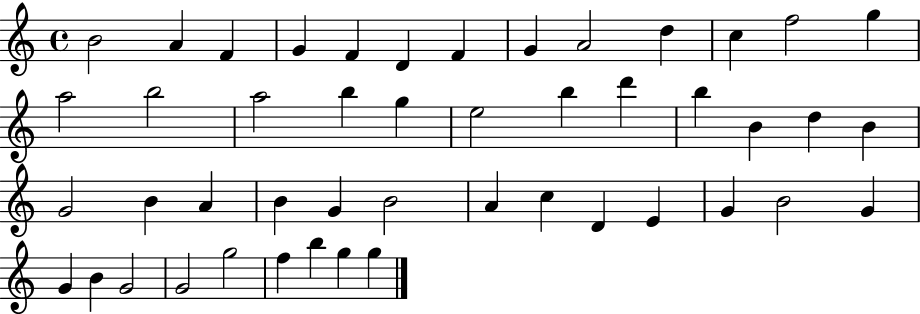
B4/h A4/q F4/q G4/q F4/q D4/q F4/q G4/q A4/h D5/q C5/q F5/h G5/q A5/h B5/h A5/h B5/q G5/q E5/h B5/q D6/q B5/q B4/q D5/q B4/q G4/h B4/q A4/q B4/q G4/q B4/h A4/q C5/q D4/q E4/q G4/q B4/h G4/q G4/q B4/q G4/h G4/h G5/h F5/q B5/q G5/q G5/q